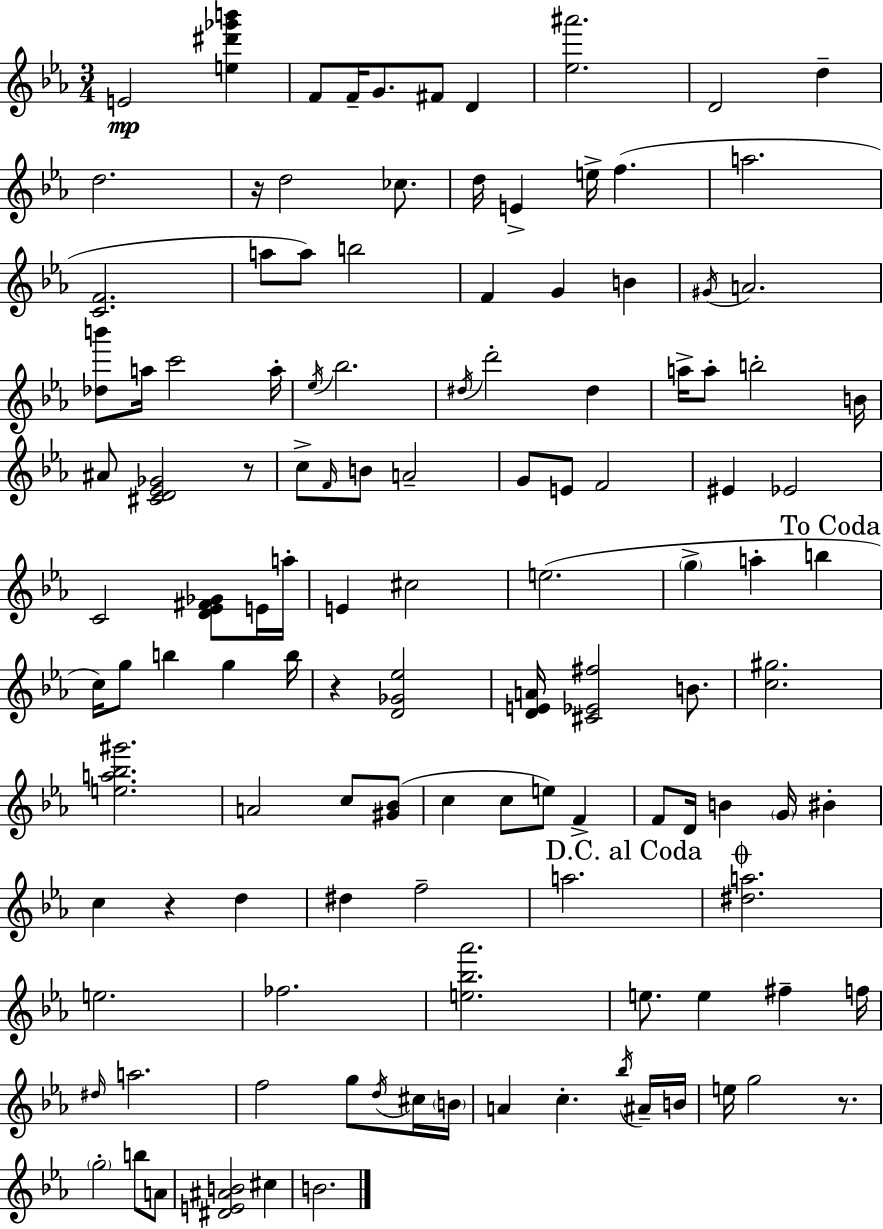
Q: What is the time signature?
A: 3/4